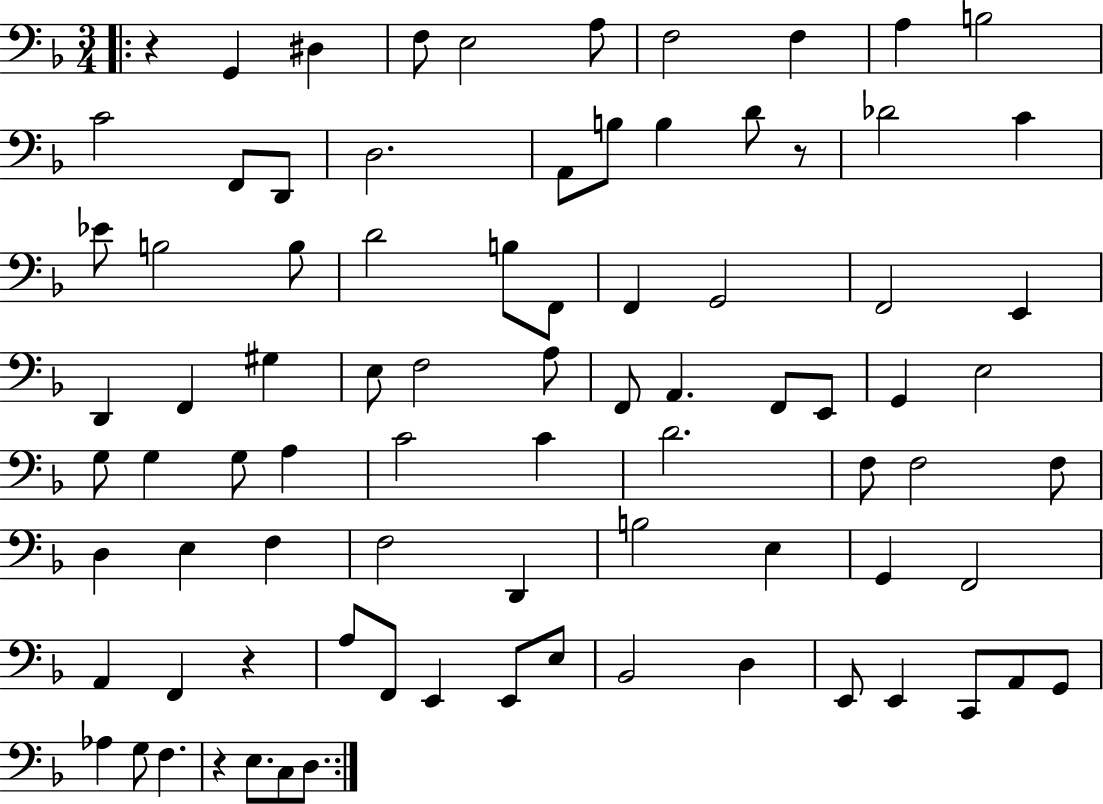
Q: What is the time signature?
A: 3/4